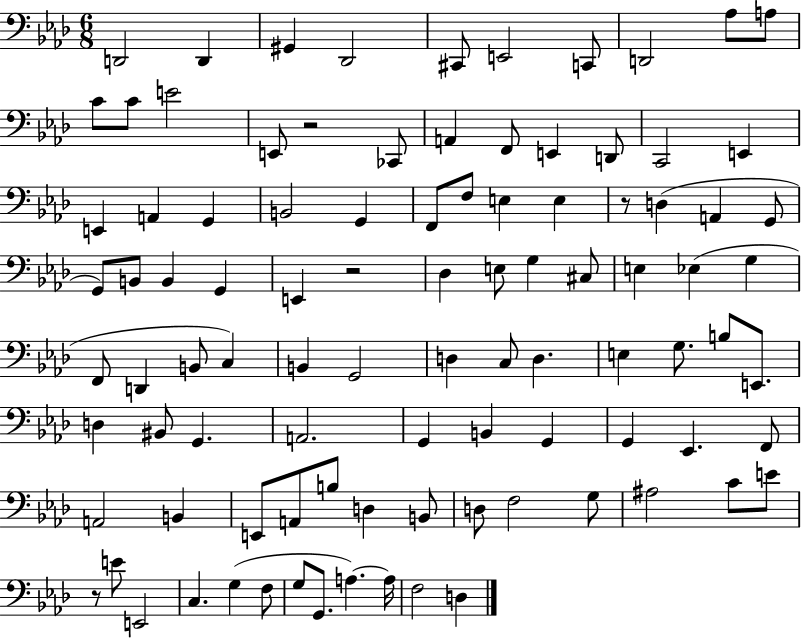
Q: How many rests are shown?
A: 4